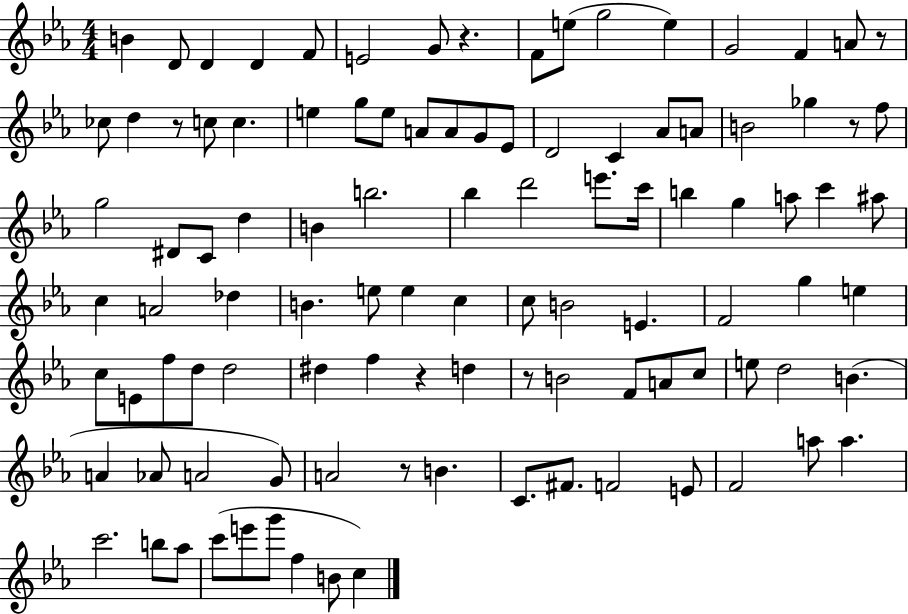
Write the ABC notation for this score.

X:1
T:
M:4/4
L:1/8
K:Eb
=B2 D D2 D2 F | =E4 G z3 | F (=e g4 =e2) | G4 F2 =A z |
_c d2 z =c =c3 | =e2 g =e =A =A G _E | D4 C2 A =A | =B4 _g2 z f |
g4 ^D C =d2 | =B2 =b6 | b2 d'4 =e'3/2 c'/2 | =b2 g2 =a c'2 ^a |
c2 =A4 _d2 | =B3 =e =e2 c2 | c =B4 =E3 | F4 g2 =e2 |
c =E f d d4 | ^d2 f2 z2 =d2 | z =B4 F =A c | =e d4 (=B3 |
=A2 _A =A4 G) | =A4 z =B3 | C3/2 ^F3/2 =F4 =E | F4 =a =a3 |
c'6 =b a | (c' =e' g' f2 =B c2) |]